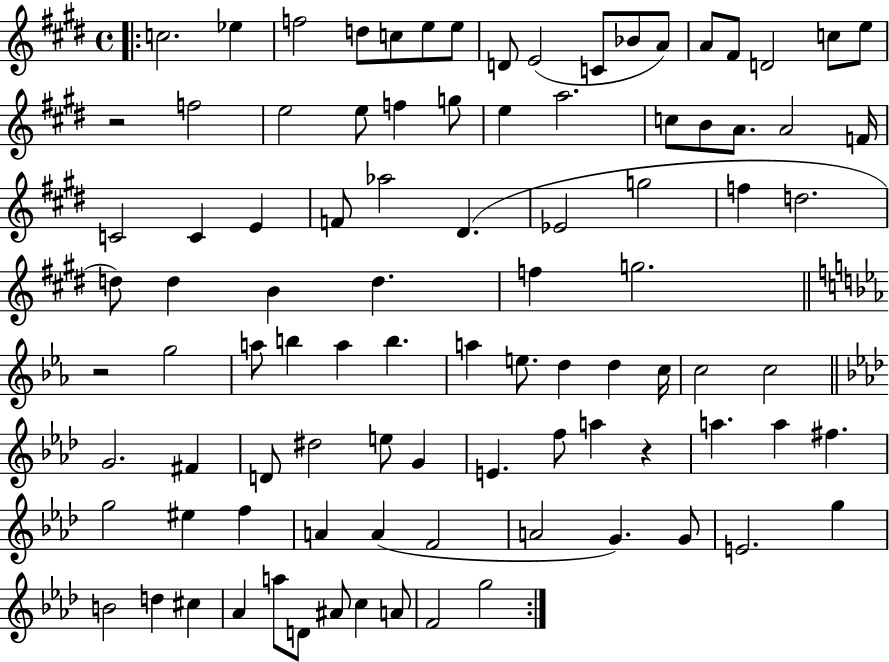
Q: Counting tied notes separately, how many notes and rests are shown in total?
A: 94